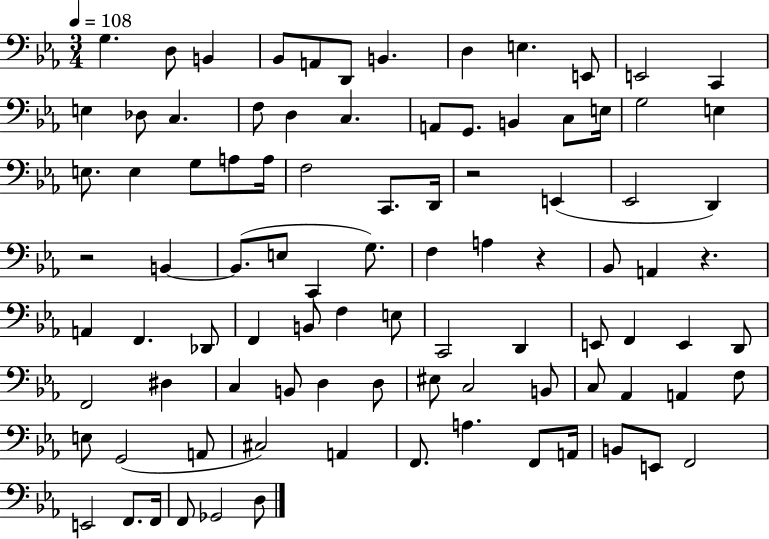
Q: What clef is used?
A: bass